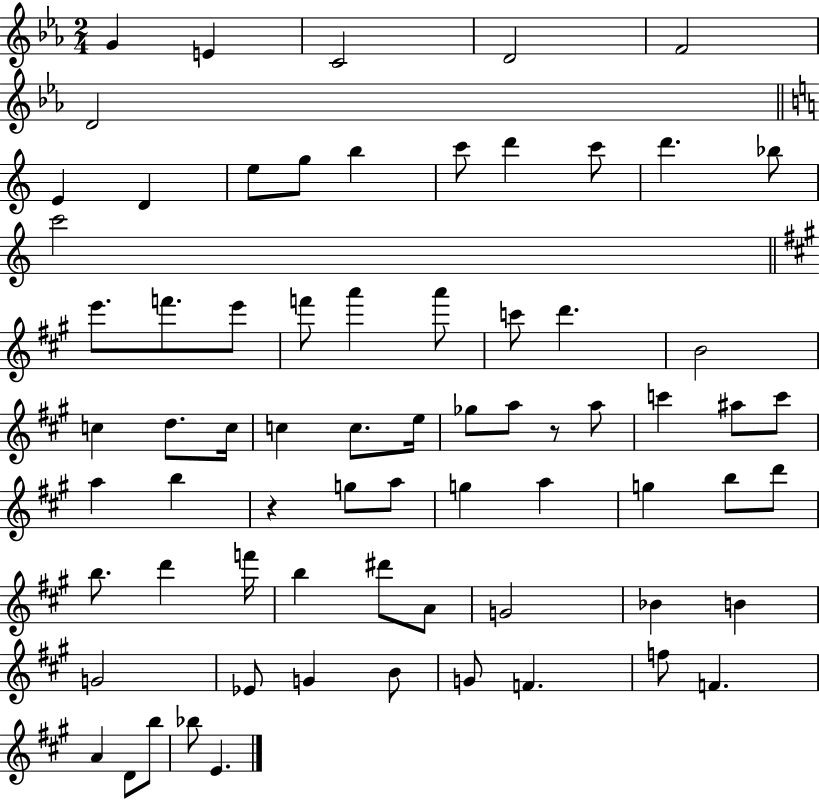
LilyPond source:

{
  \clef treble
  \numericTimeSignature
  \time 2/4
  \key ees \major
  g'4 e'4 | c'2 | d'2 | f'2 | \break d'2 | \bar "||" \break \key c \major e'4 d'4 | e''8 g''8 b''4 | c'''8 d'''4 c'''8 | d'''4. bes''8 | \break c'''2 | \bar "||" \break \key a \major e'''8. f'''8. e'''8 | f'''8 a'''4 a'''8 | c'''8 d'''4. | b'2 | \break c''4 d''8. c''16 | c''4 c''8. e''16 | ges''8 a''8 r8 a''8 | c'''4 ais''8 c'''8 | \break a''4 b''4 | r4 g''8 a''8 | g''4 a''4 | g''4 b''8 d'''8 | \break b''8. d'''4 f'''16 | b''4 dis'''8 a'8 | g'2 | bes'4 b'4 | \break g'2 | ees'8 g'4 b'8 | g'8 f'4. | f''8 f'4. | \break a'4 d'8 b''8 | bes''8 e'4. | \bar "|."
}